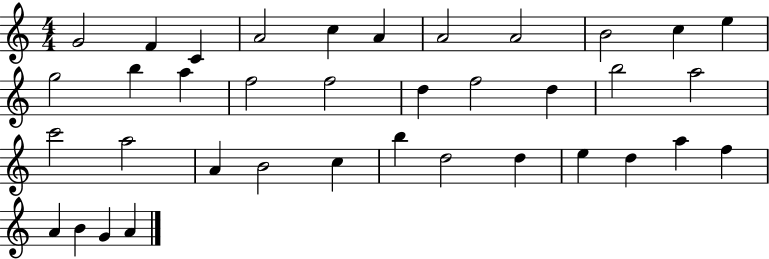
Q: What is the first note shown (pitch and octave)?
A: G4